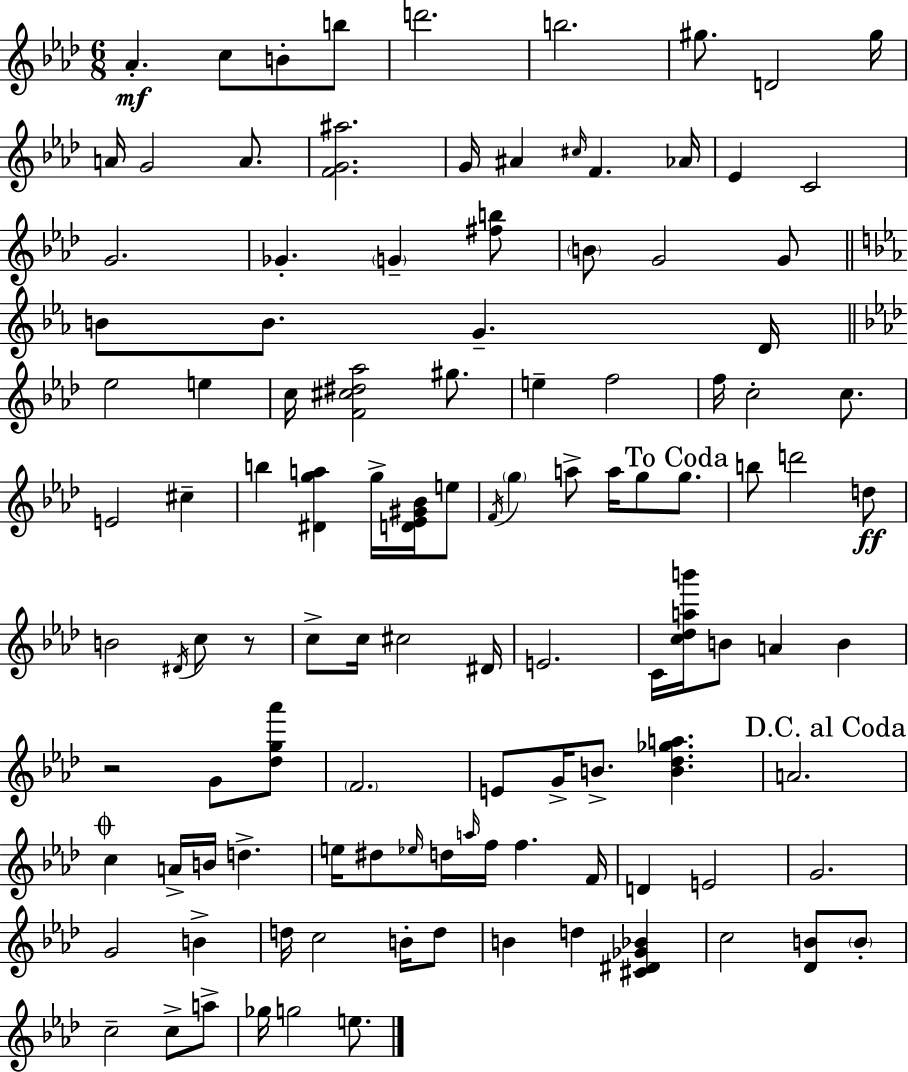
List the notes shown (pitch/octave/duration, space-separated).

Ab4/q. C5/e B4/e B5/e D6/h. B5/h. G#5/e. D4/h G#5/s A4/s G4/h A4/e. [F4,G4,A#5]/h. G4/s A#4/q {C#5/s} F4/q. Ab4/s Eb4/q C4/h G4/h. Gb4/q. G4/q [F#5,B5]/e B4/e G4/h G4/e B4/e B4/e. G4/q. D4/s Eb5/h E5/q C5/s [F4,C#5,D#5,Ab5]/h G#5/e. E5/q F5/h F5/s C5/h C5/e. E4/h C#5/q B5/q [D#4,G5,A5]/q G5/s [D4,Eb4,G#4,Bb4]/s E5/e {F4/s} G5/q A5/e A5/s G5/e G5/e. B5/e D6/h D5/e B4/h {D#4/s} C5/e R/e C5/e C5/s C#5/h D#4/s E4/h. C4/s [C5,Db5,A5,B6]/s B4/e A4/q B4/q R/h G4/e [Db5,G5,Ab6]/e F4/h. E4/e G4/s B4/e. [B4,Db5,Gb5,A5]/q. A4/h. C5/q A4/s B4/s D5/q. E5/s D#5/e {Eb5/s} D5/s {A5/s} F5/s F5/q. F4/s D4/q E4/h G4/h. G4/h B4/q D5/s C5/h B4/s D5/e B4/q D5/q [C#4,D#4,Gb4,Bb4]/q C5/h [Db4,B4]/e B4/e C5/h C5/e A5/e Gb5/s G5/h E5/e.